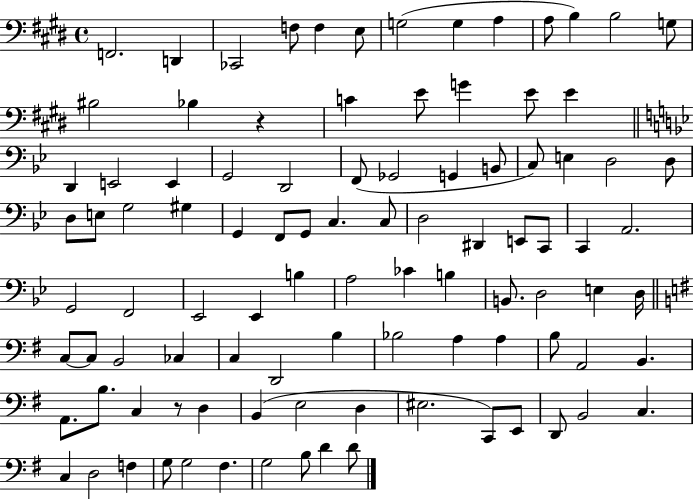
{
  \clef bass
  \time 4/4
  \defaultTimeSignature
  \key e \major
  f,2. d,4 | ces,2 f8 f4 e8 | g2( g4 a4 | a8 b4) b2 g8 | \break bis2 bes4 r4 | c'4 e'8 g'4 e'8 e'4 | \bar "||" \break \key g \minor d,4 e,2 e,4 | g,2 d,2 | f,8( ges,2 g,4 b,8 | c8) e4 d2 d8 | \break d8 e8 g2 gis4 | g,4 f,8 g,8 c4. c8 | d2 dis,4 e,8 c,8 | c,4 a,2. | \break g,2 f,2 | ees,2 ees,4 b4 | a2 ces'4 b4 | b,8. d2 e4 d16 | \break \bar "||" \break \key g \major c8~ c8 b,2 ces4 | c4 d,2 b4 | bes2 a4 a4 | b8 a,2 b,4. | \break a,8. b8. c4 r8 d4 | b,4( e2 d4 | eis2. c,8) e,8 | d,8 b,2 c4. | \break c4 d2 f4 | g8 g2 fis4. | g2 b8 d'4 d'8 | \bar "|."
}